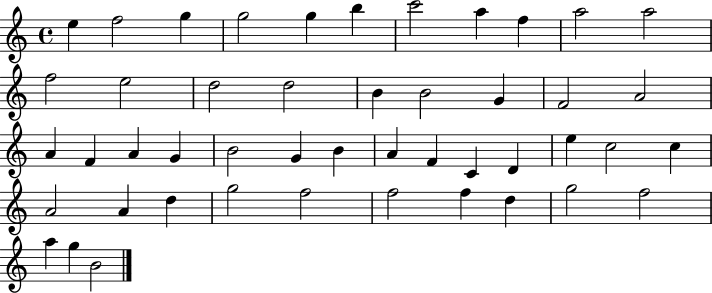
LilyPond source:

{
  \clef treble
  \time 4/4
  \defaultTimeSignature
  \key c \major
  e''4 f''2 g''4 | g''2 g''4 b''4 | c'''2 a''4 f''4 | a''2 a''2 | \break f''2 e''2 | d''2 d''2 | b'4 b'2 g'4 | f'2 a'2 | \break a'4 f'4 a'4 g'4 | b'2 g'4 b'4 | a'4 f'4 c'4 d'4 | e''4 c''2 c''4 | \break a'2 a'4 d''4 | g''2 f''2 | f''2 f''4 d''4 | g''2 f''2 | \break a''4 g''4 b'2 | \bar "|."
}